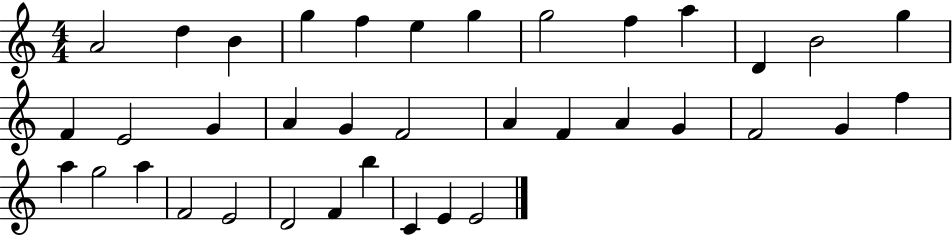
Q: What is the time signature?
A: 4/4